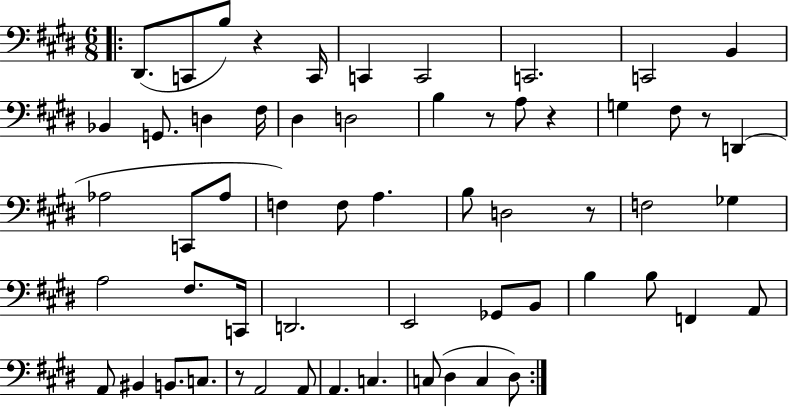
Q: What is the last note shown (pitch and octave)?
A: D#3